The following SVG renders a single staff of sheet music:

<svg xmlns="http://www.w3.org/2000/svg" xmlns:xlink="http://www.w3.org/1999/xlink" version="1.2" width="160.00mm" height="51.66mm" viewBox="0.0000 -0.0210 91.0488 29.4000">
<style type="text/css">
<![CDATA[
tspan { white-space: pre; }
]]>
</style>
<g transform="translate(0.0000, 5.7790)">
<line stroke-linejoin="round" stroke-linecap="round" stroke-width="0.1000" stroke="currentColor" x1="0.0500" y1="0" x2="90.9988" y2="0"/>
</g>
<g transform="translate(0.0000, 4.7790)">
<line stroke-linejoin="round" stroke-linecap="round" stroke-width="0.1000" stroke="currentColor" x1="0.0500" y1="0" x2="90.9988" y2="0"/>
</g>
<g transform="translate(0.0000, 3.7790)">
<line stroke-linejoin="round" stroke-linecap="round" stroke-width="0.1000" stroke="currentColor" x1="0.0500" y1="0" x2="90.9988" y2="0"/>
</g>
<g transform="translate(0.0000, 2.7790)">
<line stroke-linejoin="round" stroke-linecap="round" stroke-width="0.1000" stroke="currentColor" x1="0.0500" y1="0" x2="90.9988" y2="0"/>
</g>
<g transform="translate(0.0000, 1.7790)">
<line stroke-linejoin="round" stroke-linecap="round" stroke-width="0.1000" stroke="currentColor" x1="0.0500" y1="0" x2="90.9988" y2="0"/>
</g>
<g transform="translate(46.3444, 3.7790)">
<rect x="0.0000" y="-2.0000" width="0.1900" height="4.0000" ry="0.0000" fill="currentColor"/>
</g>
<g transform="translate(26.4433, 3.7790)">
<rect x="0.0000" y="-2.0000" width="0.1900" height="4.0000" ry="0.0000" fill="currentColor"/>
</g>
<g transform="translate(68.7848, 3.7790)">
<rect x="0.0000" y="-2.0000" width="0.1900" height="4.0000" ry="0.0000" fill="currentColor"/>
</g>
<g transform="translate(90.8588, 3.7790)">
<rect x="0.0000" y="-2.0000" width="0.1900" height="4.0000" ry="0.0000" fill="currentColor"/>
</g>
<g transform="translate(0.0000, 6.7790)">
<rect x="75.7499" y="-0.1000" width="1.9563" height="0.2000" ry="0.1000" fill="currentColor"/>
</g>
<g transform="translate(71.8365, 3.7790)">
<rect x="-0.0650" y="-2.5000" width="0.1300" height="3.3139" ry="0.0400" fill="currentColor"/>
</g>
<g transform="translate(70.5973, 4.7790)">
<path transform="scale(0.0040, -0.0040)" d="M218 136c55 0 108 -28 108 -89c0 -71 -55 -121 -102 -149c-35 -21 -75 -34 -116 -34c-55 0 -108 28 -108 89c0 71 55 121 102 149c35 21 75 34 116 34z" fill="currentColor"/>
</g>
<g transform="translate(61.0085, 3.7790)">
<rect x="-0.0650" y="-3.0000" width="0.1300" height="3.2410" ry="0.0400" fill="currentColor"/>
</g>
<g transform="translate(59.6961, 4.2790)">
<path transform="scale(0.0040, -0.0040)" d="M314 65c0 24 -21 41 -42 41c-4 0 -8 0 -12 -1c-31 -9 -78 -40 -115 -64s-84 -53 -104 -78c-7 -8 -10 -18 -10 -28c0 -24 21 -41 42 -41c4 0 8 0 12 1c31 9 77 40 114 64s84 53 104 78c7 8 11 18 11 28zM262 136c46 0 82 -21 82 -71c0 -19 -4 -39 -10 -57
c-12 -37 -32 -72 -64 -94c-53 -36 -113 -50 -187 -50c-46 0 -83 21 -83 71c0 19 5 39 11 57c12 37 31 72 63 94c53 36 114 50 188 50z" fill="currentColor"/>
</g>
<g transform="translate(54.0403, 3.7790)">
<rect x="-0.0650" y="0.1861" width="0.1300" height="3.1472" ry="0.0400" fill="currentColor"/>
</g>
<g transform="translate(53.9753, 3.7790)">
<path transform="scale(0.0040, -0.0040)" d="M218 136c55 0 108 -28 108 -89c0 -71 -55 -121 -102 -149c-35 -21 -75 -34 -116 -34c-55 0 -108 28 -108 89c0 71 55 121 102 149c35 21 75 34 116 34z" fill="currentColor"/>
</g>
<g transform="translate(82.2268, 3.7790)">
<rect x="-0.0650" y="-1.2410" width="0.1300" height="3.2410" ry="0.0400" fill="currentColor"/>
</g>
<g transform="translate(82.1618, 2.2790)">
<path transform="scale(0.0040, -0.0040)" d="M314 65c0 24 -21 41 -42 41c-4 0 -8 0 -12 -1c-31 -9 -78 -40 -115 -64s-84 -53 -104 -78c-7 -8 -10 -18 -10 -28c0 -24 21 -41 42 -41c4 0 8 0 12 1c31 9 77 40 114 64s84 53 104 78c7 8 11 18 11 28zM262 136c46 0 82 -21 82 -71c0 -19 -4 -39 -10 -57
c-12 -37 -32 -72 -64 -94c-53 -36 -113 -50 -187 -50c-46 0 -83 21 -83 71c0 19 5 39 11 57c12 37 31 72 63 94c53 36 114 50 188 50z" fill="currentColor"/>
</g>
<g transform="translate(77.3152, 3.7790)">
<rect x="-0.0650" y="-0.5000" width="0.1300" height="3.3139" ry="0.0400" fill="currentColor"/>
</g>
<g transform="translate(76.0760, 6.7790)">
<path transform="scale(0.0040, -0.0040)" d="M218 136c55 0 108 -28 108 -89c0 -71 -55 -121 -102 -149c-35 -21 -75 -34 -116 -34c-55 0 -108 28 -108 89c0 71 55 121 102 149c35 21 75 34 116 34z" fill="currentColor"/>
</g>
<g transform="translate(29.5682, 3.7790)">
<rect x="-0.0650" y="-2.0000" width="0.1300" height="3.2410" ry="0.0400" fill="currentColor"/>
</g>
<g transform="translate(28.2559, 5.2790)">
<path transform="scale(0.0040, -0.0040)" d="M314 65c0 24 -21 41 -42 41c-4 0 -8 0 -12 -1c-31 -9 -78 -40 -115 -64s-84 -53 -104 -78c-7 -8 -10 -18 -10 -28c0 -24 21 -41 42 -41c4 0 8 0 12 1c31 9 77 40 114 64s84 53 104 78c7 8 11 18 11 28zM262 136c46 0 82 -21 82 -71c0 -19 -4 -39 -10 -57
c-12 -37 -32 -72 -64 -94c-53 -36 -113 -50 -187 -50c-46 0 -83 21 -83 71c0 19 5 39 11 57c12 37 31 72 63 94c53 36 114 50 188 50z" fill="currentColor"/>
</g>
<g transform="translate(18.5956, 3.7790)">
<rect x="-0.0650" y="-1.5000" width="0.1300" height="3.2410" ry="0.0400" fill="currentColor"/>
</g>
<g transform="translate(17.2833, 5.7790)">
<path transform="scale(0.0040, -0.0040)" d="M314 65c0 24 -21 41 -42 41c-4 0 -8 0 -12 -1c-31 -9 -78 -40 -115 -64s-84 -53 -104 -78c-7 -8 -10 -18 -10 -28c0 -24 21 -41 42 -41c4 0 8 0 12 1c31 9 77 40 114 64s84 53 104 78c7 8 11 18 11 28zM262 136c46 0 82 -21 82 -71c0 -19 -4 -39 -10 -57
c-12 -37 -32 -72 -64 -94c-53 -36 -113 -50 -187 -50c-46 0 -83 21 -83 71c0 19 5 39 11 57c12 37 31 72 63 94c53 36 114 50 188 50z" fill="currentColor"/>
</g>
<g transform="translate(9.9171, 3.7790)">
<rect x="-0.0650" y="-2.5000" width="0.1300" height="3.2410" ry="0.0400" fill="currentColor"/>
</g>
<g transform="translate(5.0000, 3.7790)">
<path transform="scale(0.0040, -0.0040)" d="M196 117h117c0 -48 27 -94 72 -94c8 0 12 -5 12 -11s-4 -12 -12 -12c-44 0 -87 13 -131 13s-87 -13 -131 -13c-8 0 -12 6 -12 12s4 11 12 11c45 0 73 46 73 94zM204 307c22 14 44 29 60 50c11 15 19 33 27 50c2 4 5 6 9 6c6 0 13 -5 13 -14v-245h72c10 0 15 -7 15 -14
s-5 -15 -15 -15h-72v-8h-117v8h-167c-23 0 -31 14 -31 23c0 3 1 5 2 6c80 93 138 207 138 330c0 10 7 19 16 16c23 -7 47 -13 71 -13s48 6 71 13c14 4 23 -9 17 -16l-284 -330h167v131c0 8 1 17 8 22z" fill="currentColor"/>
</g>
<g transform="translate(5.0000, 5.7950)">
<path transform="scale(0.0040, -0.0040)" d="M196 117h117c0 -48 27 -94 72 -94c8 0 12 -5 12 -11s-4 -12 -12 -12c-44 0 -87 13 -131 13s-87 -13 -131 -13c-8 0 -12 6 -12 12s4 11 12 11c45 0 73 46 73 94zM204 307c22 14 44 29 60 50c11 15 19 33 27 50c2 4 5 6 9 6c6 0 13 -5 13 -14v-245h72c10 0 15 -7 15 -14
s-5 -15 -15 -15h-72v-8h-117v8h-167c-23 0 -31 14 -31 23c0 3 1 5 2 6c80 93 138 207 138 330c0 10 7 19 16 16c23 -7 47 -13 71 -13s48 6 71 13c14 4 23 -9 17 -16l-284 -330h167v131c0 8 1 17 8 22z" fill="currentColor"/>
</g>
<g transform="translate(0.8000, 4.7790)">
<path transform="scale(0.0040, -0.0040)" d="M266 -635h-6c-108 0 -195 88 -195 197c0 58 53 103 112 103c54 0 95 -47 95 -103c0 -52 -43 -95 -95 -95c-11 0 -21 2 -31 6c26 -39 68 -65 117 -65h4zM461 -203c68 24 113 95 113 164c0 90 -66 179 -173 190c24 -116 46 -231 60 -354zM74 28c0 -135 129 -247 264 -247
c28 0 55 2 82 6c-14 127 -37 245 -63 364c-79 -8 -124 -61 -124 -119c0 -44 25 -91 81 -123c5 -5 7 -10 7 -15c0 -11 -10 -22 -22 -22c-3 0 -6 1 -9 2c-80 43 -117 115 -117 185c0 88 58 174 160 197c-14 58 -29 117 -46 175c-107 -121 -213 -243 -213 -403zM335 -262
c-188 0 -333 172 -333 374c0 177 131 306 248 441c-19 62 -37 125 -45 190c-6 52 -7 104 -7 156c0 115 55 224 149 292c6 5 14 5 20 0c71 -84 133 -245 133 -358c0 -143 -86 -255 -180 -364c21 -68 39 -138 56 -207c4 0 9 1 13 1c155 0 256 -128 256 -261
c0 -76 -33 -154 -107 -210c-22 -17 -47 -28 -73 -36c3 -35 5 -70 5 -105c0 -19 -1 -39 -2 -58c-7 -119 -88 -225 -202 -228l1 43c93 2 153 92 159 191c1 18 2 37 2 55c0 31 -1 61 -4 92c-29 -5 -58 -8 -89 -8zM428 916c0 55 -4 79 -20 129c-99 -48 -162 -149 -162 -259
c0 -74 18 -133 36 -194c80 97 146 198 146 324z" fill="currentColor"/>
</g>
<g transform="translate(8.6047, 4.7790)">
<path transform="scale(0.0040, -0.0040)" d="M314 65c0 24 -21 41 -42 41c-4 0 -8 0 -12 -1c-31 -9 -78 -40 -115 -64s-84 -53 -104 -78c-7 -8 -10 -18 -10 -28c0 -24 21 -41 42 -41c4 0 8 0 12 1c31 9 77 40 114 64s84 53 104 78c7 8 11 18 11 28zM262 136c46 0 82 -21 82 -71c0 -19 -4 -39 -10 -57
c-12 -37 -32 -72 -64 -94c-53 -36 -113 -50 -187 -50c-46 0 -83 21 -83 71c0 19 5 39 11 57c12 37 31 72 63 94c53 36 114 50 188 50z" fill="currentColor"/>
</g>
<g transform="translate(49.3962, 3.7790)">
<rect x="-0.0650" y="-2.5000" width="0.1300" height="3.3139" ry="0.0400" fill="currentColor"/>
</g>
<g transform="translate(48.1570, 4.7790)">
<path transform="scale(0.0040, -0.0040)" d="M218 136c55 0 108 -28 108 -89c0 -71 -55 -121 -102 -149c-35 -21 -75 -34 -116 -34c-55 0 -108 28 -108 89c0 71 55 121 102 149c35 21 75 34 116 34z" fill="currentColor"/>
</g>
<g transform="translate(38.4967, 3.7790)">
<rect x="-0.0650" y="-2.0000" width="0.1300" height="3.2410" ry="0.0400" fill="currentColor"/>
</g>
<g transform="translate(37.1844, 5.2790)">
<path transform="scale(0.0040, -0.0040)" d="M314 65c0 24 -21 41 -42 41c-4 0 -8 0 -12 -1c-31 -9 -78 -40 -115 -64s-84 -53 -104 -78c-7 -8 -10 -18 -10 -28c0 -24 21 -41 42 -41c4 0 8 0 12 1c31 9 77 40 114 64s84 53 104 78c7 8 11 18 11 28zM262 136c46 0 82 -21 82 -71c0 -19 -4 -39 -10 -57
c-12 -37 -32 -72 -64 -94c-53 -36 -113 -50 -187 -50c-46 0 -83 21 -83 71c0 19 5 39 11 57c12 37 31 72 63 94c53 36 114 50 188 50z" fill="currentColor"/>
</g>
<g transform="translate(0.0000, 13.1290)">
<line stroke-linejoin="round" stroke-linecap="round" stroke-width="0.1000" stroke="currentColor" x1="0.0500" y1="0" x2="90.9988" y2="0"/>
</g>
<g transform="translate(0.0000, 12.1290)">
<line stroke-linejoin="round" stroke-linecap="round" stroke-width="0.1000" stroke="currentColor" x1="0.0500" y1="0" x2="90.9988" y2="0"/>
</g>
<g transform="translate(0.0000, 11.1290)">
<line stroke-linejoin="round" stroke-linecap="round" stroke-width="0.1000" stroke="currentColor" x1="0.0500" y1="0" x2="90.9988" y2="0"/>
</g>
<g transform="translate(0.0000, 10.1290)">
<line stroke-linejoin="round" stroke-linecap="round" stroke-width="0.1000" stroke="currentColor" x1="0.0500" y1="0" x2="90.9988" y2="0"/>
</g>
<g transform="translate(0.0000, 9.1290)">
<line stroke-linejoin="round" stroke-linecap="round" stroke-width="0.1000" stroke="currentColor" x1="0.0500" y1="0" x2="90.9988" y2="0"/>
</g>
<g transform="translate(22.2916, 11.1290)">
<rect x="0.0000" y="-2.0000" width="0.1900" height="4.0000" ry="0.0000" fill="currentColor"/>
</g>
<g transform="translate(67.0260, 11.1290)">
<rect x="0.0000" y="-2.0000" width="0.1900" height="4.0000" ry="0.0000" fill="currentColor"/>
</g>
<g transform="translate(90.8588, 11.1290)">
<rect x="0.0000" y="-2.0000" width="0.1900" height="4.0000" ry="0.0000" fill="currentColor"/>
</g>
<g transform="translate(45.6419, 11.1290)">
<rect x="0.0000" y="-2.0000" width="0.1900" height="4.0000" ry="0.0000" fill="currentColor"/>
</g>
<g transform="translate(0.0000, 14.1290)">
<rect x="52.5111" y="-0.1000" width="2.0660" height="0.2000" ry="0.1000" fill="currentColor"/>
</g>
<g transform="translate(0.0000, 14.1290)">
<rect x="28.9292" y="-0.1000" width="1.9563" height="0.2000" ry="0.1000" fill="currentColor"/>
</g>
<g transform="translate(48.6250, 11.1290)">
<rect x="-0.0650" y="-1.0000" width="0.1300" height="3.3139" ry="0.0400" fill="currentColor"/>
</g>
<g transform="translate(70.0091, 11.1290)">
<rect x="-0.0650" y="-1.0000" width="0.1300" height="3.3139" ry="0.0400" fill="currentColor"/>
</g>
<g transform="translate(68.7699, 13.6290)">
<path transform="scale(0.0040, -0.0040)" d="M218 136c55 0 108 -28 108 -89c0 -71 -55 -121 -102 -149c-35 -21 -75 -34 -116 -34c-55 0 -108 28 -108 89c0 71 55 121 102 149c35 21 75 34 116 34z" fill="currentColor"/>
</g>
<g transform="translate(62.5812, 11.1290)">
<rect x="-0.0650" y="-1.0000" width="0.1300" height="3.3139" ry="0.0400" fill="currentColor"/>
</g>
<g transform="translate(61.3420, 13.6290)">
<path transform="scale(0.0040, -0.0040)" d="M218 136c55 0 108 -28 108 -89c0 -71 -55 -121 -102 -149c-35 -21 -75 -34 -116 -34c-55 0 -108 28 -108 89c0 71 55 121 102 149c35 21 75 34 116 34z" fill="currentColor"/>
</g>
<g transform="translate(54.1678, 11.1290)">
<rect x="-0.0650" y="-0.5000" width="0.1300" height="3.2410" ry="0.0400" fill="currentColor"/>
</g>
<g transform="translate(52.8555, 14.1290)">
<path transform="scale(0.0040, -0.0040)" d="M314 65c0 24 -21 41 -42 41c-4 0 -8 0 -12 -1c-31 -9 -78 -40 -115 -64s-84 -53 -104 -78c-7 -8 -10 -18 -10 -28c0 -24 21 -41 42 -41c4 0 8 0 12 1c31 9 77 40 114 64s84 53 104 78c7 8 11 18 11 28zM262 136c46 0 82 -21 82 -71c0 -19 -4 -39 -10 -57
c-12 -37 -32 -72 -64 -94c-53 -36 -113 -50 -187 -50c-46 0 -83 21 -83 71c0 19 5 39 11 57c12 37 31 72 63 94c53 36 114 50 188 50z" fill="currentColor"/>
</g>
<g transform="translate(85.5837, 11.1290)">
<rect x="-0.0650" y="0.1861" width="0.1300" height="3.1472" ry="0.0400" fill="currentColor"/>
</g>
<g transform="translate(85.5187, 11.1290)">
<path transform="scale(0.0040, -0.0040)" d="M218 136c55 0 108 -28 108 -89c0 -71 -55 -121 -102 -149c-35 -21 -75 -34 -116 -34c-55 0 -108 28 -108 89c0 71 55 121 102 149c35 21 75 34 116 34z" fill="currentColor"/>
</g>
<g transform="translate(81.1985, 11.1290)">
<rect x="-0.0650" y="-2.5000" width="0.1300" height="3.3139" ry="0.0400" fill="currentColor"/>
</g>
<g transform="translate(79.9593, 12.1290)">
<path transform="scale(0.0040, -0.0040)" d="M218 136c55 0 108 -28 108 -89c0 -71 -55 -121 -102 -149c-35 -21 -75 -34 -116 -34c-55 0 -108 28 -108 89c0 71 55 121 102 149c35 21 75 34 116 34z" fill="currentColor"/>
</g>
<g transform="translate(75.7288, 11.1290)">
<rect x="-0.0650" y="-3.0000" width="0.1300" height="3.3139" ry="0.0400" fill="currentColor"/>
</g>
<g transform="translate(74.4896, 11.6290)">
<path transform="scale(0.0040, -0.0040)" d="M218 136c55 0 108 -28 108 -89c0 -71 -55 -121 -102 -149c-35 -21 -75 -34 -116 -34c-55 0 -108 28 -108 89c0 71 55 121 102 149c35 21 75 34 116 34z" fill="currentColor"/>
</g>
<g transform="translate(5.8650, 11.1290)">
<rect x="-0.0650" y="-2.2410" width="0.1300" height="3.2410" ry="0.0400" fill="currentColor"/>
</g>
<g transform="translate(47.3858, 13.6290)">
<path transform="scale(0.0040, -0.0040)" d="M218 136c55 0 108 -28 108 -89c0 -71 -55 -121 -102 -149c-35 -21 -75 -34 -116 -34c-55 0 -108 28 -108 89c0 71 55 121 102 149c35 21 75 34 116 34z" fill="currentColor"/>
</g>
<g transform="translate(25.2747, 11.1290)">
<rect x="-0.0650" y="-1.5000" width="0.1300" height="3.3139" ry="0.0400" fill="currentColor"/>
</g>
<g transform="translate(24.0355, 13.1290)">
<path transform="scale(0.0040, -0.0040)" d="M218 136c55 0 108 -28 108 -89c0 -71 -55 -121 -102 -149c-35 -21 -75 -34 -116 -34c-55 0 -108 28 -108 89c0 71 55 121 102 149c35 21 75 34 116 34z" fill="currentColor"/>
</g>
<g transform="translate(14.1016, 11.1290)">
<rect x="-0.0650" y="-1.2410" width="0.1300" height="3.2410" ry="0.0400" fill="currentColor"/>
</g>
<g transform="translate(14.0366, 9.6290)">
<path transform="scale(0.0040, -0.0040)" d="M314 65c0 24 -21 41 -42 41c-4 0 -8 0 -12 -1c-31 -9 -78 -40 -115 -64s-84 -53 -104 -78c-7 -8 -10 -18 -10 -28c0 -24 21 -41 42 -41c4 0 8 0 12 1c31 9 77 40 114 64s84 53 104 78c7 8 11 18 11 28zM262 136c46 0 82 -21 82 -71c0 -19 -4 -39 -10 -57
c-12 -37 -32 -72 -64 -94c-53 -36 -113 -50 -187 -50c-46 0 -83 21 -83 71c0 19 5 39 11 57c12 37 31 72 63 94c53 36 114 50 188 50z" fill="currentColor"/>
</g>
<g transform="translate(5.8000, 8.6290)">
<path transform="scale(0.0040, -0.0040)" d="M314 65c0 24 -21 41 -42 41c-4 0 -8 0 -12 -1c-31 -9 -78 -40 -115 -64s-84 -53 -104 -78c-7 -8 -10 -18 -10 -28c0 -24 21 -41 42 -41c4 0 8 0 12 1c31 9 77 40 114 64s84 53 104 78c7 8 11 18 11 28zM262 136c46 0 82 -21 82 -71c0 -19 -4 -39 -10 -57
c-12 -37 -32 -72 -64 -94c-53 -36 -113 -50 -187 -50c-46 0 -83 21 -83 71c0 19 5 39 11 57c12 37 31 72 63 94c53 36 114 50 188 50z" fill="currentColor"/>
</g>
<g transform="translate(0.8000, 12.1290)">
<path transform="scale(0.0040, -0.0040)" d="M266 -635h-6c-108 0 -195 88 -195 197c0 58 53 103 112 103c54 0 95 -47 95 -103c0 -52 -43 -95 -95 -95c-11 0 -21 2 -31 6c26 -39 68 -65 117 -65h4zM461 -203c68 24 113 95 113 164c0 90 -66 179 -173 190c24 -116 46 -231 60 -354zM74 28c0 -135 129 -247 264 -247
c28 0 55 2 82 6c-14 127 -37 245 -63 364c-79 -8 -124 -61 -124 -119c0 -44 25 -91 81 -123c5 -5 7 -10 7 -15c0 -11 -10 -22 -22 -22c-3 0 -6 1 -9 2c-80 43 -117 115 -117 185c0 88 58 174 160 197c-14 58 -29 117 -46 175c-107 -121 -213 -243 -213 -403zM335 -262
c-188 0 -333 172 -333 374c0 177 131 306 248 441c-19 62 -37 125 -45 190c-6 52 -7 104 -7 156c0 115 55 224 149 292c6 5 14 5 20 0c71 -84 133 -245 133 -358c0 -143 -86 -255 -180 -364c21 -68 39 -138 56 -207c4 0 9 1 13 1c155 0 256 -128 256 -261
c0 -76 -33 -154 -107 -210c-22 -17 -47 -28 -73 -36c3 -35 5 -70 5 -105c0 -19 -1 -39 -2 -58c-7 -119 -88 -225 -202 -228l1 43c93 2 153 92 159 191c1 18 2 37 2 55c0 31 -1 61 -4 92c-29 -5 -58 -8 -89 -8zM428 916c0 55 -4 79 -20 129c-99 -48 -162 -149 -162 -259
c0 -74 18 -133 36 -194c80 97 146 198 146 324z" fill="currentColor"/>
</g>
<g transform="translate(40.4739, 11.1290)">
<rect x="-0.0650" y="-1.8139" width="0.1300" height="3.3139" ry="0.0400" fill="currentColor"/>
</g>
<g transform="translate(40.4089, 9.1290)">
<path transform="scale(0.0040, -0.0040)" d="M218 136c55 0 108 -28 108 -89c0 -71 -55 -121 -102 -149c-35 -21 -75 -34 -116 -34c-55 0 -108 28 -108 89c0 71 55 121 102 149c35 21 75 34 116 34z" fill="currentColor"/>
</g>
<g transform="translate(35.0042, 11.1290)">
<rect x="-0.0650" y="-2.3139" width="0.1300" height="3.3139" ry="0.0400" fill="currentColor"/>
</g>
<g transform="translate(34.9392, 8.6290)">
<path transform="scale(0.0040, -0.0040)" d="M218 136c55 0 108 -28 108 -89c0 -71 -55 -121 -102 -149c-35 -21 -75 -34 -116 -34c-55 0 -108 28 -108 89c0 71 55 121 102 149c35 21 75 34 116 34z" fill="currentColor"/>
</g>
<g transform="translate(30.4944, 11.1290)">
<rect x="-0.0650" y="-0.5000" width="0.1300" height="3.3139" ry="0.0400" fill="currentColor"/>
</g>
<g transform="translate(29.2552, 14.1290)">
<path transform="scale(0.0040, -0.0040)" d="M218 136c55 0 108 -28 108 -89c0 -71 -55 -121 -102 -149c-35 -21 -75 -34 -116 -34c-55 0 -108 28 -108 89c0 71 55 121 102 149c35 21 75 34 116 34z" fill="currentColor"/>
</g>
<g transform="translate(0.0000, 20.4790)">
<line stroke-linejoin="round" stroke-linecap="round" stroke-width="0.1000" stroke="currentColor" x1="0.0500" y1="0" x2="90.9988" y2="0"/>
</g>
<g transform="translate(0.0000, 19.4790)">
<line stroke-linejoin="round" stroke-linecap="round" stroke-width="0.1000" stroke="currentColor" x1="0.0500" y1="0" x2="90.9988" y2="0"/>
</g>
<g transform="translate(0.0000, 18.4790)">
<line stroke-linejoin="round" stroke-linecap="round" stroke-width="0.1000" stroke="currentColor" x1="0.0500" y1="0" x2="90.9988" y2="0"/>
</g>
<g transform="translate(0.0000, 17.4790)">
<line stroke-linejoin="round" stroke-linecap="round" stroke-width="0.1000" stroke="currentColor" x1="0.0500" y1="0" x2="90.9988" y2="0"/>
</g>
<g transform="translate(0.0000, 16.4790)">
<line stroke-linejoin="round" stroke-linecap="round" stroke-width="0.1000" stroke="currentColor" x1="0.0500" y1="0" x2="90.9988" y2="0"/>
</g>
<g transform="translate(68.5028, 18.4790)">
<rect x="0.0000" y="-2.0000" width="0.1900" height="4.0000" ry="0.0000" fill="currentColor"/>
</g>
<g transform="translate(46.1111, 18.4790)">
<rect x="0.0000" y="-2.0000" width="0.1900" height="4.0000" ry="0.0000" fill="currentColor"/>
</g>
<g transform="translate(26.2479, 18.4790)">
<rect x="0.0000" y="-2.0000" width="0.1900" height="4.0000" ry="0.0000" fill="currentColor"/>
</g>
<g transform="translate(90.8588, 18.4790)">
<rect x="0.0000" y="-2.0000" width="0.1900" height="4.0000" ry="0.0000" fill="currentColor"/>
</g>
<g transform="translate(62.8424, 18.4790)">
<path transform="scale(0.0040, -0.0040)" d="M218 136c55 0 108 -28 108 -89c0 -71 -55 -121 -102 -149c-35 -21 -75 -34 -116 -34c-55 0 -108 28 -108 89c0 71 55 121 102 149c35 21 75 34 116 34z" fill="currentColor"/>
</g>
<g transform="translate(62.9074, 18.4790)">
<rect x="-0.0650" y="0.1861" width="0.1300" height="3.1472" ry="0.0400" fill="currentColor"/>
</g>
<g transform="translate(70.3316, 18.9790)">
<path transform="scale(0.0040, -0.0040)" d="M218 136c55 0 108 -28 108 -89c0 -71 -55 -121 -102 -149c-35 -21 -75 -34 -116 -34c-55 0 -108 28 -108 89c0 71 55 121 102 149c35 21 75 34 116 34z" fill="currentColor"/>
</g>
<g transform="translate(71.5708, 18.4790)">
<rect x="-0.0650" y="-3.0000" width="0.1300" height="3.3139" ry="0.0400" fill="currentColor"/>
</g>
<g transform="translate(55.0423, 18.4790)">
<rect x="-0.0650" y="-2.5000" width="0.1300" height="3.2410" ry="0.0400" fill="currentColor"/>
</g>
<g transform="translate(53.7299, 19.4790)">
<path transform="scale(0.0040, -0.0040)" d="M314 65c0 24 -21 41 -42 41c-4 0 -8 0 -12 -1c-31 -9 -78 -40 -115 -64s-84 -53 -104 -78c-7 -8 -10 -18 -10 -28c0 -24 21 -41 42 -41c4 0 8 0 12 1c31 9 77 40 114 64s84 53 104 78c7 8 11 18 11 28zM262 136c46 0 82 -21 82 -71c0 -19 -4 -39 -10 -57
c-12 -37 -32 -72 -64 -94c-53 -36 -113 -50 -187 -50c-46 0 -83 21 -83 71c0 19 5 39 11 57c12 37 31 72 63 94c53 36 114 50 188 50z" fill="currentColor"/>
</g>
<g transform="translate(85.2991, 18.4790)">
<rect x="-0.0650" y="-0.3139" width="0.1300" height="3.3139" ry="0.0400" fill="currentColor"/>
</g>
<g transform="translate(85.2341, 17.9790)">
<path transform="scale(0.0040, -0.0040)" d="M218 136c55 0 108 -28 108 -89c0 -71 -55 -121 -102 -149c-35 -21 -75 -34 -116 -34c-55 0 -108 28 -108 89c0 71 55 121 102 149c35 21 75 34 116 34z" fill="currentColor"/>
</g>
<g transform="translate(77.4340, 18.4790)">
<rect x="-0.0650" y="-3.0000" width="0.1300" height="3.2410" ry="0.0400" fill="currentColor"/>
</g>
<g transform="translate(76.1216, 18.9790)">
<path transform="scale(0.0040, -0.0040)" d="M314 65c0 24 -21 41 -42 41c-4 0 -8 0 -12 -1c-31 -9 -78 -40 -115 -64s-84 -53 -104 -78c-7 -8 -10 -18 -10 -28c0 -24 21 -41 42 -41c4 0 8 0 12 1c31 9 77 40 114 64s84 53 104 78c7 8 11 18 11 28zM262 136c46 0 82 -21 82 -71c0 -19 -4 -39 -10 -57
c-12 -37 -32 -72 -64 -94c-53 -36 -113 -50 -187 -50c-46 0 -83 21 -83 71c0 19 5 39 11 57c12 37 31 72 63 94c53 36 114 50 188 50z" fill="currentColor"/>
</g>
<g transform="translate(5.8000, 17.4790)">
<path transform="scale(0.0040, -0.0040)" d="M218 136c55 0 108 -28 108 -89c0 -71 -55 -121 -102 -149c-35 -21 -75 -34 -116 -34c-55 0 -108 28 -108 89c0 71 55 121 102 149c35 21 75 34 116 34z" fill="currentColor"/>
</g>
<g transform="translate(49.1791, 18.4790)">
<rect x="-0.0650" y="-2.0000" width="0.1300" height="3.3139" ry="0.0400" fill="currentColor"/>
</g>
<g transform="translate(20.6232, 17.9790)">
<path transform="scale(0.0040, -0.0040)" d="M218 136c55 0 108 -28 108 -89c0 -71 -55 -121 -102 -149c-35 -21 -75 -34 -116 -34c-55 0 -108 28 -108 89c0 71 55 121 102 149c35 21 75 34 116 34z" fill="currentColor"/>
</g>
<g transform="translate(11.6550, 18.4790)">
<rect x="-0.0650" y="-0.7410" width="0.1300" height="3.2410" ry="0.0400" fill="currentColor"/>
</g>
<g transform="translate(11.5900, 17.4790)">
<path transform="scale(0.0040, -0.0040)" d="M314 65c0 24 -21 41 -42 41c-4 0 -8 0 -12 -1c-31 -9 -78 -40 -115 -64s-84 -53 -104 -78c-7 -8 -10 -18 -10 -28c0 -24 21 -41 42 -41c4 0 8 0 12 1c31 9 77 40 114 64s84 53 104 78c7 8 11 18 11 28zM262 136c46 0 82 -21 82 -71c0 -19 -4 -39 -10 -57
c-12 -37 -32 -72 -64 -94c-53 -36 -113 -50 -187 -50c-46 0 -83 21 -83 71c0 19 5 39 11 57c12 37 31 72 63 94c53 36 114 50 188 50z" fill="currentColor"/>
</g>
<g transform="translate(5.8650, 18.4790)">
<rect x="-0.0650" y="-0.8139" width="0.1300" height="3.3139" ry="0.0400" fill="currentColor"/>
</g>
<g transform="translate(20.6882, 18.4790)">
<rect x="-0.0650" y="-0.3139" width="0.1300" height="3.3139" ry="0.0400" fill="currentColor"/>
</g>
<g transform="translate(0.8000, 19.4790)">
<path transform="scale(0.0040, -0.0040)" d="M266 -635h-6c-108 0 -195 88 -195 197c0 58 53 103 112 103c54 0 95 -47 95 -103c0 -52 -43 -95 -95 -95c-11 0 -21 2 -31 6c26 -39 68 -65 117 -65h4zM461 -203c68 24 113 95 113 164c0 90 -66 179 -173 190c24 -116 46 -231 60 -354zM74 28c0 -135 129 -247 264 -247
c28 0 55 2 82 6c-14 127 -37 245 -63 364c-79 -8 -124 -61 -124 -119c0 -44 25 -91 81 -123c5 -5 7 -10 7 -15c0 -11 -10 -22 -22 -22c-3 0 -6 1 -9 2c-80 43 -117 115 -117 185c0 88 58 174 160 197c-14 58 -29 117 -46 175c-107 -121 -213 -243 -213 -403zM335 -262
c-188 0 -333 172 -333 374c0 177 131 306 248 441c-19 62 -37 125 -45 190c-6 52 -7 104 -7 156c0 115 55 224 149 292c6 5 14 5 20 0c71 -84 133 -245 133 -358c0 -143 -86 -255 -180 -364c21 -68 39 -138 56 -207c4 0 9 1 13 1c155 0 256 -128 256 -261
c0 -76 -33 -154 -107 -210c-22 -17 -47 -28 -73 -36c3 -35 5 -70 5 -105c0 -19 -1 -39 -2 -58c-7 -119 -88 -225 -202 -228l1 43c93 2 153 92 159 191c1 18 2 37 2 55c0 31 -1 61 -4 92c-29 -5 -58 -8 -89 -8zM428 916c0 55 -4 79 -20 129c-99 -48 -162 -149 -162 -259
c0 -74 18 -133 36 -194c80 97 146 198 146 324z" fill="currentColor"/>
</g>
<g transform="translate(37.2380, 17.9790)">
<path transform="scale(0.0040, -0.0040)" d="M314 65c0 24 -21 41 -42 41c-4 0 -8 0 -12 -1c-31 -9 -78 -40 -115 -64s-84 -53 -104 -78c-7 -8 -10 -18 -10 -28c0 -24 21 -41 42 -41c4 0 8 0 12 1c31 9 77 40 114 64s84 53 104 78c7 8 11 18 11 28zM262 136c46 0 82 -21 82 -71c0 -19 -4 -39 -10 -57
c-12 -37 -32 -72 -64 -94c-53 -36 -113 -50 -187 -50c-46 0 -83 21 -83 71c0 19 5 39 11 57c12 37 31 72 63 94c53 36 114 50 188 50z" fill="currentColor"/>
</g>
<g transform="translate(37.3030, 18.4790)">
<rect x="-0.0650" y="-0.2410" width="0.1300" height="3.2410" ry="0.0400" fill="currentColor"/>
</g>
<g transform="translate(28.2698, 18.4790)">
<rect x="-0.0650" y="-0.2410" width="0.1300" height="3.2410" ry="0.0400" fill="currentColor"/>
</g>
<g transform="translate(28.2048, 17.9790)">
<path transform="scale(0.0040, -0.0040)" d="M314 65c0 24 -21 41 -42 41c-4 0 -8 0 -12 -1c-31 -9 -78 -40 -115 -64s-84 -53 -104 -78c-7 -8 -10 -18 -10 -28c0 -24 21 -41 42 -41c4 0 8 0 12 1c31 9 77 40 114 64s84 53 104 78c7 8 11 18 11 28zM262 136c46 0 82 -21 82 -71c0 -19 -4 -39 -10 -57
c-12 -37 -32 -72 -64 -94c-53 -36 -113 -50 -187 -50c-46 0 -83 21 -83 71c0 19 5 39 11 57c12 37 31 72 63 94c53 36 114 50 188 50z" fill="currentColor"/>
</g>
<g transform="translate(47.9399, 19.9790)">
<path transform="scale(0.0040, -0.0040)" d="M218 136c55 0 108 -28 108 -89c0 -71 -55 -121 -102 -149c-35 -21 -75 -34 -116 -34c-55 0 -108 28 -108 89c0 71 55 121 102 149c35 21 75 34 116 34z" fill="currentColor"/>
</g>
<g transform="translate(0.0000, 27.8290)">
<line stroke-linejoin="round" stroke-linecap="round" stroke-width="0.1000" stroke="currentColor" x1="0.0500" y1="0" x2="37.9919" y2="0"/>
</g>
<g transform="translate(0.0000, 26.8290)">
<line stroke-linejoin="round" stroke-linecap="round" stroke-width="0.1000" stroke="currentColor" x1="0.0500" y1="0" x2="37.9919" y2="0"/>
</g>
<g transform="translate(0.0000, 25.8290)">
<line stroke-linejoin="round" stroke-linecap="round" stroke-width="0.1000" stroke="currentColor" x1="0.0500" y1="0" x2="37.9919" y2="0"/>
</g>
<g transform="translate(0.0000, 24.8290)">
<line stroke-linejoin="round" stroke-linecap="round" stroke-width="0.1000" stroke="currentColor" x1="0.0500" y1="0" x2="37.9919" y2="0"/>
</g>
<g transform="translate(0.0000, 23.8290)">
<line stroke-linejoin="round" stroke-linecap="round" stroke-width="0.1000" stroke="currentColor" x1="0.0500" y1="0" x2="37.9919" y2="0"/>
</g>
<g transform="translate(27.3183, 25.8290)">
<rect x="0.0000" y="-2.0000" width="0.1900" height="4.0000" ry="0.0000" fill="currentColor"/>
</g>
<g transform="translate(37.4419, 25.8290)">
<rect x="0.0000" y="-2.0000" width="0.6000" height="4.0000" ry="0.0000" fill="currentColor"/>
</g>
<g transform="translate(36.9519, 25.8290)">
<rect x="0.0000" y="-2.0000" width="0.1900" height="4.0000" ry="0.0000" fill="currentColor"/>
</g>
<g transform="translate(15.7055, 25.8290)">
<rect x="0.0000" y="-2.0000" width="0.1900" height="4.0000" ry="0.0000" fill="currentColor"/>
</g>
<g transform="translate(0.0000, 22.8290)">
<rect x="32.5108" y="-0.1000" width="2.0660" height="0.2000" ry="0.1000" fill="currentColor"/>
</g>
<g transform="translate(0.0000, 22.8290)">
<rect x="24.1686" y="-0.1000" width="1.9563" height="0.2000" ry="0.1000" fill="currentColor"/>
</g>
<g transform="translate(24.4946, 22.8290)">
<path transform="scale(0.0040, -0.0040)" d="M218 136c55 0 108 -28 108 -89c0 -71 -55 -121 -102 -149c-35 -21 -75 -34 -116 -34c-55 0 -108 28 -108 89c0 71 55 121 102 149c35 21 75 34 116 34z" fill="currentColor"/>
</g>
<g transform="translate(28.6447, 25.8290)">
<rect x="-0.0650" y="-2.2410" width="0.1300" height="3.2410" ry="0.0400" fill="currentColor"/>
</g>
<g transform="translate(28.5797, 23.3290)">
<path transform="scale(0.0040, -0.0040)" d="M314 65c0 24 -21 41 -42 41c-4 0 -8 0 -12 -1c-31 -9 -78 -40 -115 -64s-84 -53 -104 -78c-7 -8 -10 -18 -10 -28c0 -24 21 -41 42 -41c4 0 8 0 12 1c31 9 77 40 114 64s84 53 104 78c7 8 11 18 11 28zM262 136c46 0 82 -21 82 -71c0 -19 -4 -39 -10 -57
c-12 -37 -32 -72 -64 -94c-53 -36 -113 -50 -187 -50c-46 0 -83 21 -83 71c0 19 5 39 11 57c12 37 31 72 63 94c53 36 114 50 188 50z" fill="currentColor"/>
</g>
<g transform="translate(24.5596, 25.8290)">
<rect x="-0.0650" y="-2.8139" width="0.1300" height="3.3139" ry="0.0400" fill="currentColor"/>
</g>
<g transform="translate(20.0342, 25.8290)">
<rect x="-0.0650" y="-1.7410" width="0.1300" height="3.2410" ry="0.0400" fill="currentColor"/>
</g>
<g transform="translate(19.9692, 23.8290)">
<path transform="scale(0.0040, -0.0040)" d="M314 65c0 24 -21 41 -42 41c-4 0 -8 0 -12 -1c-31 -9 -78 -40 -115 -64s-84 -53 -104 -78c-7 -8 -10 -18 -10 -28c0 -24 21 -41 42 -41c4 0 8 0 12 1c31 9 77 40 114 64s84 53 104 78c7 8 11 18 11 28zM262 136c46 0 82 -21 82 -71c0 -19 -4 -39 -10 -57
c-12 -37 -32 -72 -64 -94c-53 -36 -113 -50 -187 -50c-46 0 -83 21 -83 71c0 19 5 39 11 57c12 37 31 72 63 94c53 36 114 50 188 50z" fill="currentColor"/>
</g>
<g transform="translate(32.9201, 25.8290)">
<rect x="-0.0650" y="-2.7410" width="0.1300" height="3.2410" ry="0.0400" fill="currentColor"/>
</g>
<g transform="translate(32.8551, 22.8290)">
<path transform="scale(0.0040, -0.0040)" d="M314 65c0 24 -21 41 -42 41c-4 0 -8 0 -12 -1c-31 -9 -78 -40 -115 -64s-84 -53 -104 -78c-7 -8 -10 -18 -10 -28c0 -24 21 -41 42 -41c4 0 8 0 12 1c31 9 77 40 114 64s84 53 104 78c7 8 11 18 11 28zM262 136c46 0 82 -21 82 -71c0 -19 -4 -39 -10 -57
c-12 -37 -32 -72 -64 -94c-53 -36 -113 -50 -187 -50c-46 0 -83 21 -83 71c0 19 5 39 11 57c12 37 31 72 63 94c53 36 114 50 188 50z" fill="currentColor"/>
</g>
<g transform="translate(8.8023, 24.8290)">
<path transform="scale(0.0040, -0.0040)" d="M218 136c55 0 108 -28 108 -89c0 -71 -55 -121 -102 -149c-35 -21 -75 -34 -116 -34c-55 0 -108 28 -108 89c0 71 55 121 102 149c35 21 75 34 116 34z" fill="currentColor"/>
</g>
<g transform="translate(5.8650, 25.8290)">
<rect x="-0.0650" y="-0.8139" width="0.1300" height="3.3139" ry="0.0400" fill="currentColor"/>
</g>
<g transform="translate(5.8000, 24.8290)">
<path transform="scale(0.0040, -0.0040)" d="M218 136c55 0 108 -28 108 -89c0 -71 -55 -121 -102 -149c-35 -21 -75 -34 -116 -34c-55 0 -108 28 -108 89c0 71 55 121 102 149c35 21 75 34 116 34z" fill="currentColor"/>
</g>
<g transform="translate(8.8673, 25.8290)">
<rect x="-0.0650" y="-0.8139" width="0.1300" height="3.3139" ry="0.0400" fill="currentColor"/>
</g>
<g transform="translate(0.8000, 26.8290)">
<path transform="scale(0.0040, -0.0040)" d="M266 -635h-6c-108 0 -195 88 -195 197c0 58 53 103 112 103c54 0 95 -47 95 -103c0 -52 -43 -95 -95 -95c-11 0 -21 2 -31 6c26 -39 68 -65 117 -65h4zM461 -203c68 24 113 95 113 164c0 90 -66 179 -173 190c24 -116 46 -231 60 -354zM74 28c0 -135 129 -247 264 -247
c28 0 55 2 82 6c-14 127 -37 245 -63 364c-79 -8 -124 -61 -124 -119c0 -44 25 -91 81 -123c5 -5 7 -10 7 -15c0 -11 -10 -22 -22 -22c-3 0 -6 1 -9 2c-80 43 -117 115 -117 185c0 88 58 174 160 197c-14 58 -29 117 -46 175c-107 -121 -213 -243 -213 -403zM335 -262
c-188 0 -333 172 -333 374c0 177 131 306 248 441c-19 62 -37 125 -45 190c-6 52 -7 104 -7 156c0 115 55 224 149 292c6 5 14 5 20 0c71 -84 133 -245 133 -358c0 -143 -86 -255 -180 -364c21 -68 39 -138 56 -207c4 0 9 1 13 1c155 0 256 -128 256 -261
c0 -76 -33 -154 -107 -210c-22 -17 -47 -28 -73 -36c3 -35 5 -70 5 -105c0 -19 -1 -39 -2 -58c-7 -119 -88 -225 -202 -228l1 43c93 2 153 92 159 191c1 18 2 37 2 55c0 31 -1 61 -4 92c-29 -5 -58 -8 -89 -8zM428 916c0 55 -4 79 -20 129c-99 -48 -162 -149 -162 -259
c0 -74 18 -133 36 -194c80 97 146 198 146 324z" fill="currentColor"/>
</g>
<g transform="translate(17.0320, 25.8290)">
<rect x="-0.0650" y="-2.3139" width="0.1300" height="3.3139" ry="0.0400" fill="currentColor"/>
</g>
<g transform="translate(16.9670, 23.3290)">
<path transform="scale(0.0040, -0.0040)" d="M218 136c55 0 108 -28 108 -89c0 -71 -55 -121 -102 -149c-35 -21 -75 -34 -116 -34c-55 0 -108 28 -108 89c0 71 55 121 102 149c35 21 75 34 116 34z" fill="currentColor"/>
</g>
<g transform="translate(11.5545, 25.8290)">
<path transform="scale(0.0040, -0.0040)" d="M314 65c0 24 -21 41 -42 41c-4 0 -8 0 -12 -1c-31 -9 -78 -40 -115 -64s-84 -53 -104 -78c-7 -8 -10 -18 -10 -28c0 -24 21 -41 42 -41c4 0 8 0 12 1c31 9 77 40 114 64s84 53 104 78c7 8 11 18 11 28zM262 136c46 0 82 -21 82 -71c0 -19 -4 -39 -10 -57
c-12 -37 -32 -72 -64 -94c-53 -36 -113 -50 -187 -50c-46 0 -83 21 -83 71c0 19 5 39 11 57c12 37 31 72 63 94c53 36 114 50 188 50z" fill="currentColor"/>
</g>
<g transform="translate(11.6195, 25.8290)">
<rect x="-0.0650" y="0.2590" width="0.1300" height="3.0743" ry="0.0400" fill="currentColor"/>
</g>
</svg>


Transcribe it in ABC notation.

X:1
T:
M:4/4
L:1/8
K:C
G4 E4 | F4 F4 | G2 B2 A4 | G2 C2 e4 |
g4 e4 | E2 C2 g2 f2 | D2 C4 D2 | D2 A2 G2 B2 |
d2 d4 c2 | c4 c4 | F2 G4 B2 | A2 A4 c2 |
d2 d2 B4 | g2 f4 a2 | g4 a4 |]